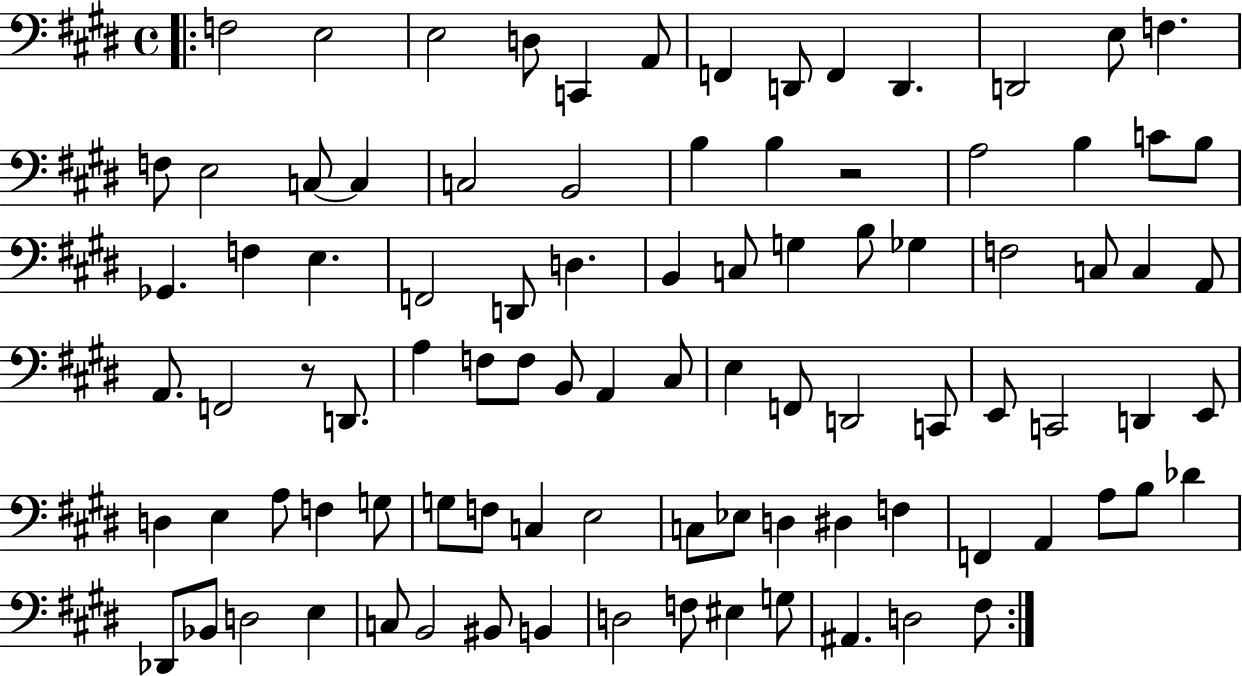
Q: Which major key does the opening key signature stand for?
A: E major